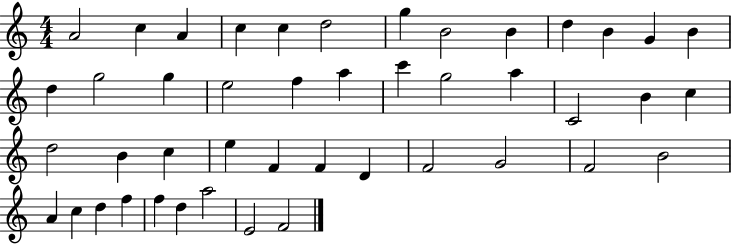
A4/h C5/q A4/q C5/q C5/q D5/h G5/q B4/h B4/q D5/q B4/q G4/q B4/q D5/q G5/h G5/q E5/h F5/q A5/q C6/q G5/h A5/q C4/h B4/q C5/q D5/h B4/q C5/q E5/q F4/q F4/q D4/q F4/h G4/h F4/h B4/h A4/q C5/q D5/q F5/q F5/q D5/q A5/h E4/h F4/h